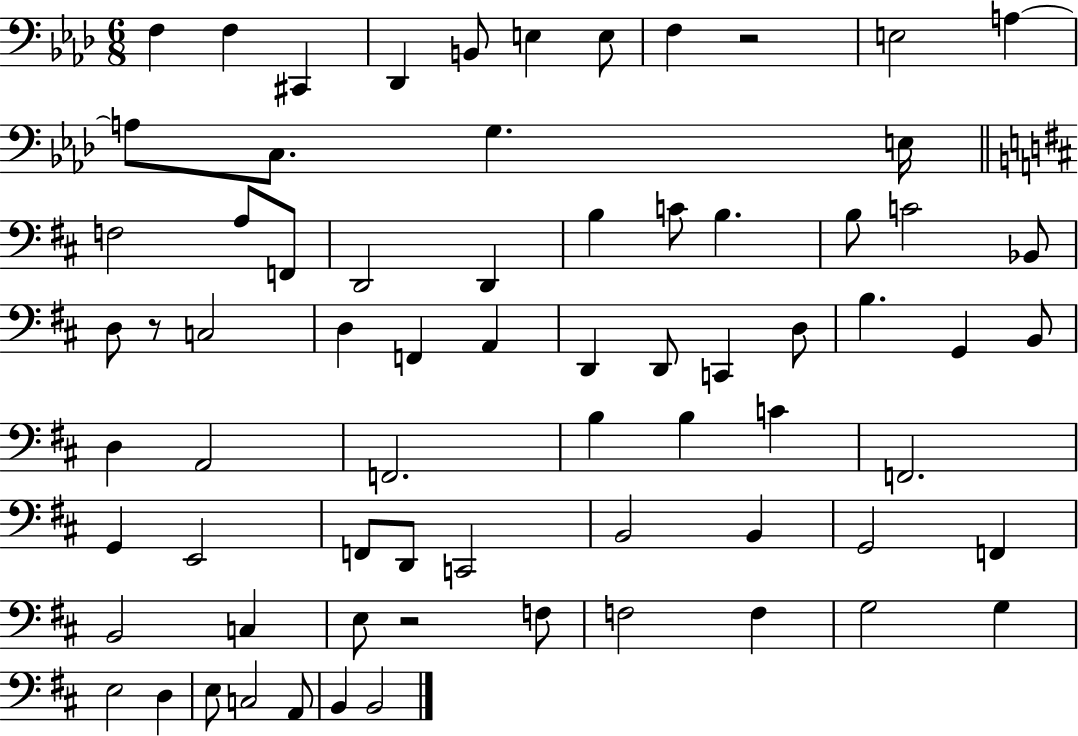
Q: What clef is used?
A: bass